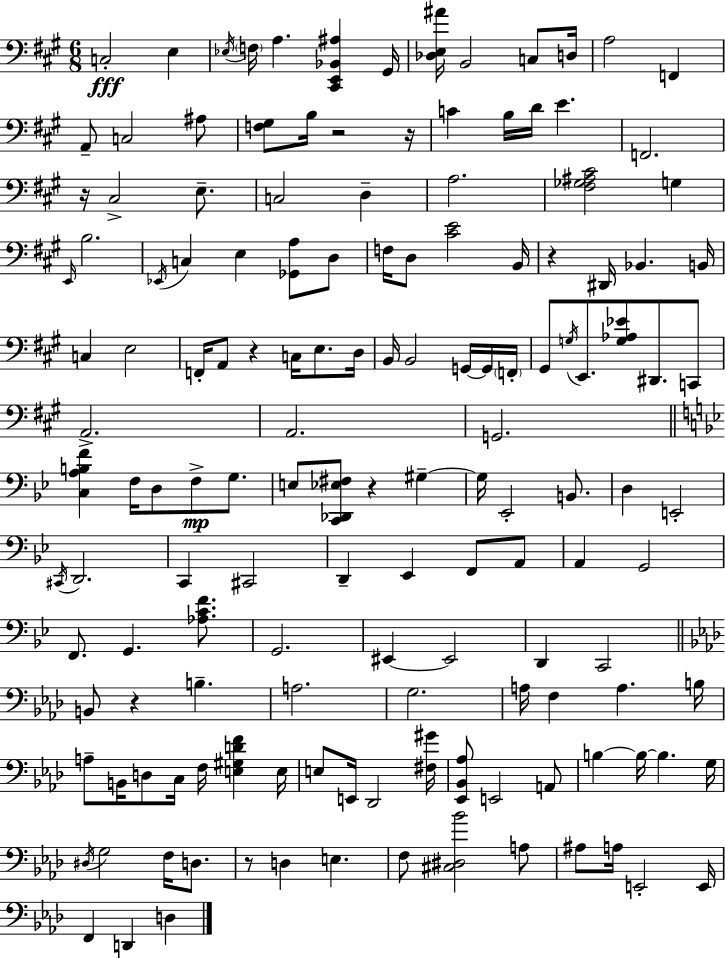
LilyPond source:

{
  \clef bass
  \numericTimeSignature
  \time 6/8
  \key a \major
  c2-.\fff e4 | \acciaccatura { ees16 } \parenthesize f16 a4. <cis, e, bes, ais>4 gis,16 | <des e ais'>16 b,2 c8 d16 | a2 f,4 | \break a,8-- c2 ais8 | <f gis>8 b16 r2 r16 | c'4 b16 d'16 e'4. | f,2. | \break r16 cis2-> e8.-- | c2 d4-- | a2. | <fis ges ais cis'>2 g4 | \break \grace { e,16 } b2. | \acciaccatura { ees,16 } c4 e4 <ges, a>8 d8 | f16 d8 <cis' e'>2 b,16 | r4 dis,16 bes,4. b,16 | \break c4 e2 | f,16-. a,8 r4 c16 e8. d16 | b,16 b,2 g,16~ g,16 \parenthesize f,16-. | gis,8 \acciaccatura { g16 } e,8. <g aes ees'>8 dis,8. c,8 | \break a,2.-> | a,2. | g,2. | \bar "||" \break \key bes \major <c a b f'>4 f16 d8 f8->\mp g8. | e8 <c, des, ees fis>8 r4 gis4--~ | gis16 ees,2-. b,8. | d4 e,2-. | \break \acciaccatura { cis,16 } d,2. | c,4 cis,2 | d,4-- ees,4 f,8 a,8 | a,4 g,2 | \break f,8. g,4. <aes c' f'>8. | g,2. | eis,4~ eis,2 | d,4 c,2 | \break \bar "||" \break \key aes \major b,8 r4 b4.-- | a2. | g2. | a16 f4 a4. b16 | \break a8-- b,16 d8 c16 f16 <e gis d' f'>4 e16 | e8 e,16 des,2 <fis gis'>16 | <ees, bes, aes>8 e,2 a,8 | b4~ b16~ b4. g16 | \break \acciaccatura { dis16 } g2 f16 d8. | r8 d4 e4. | f8 <cis dis bes'>2 a8 | ais8 a16 e,2-. e,16 | \break f,4 d,4 d4 | \bar "|."
}